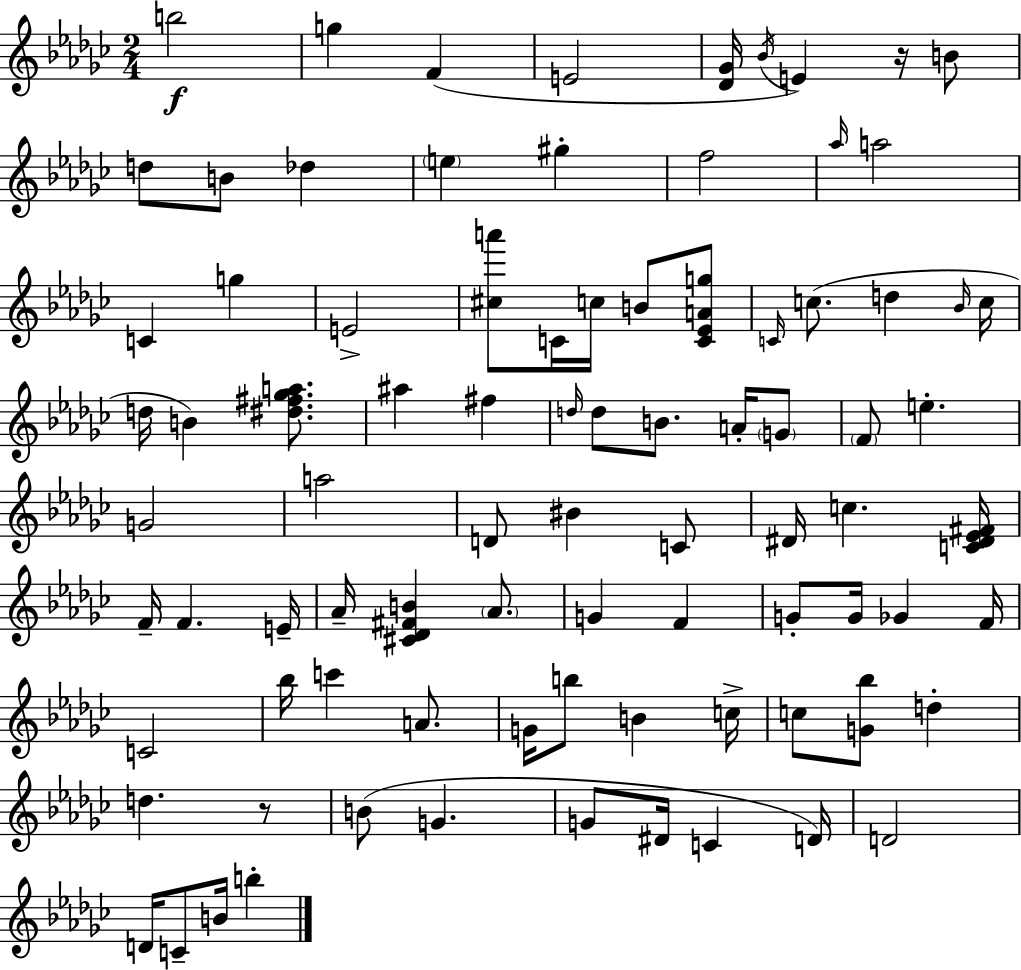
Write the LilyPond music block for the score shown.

{
  \clef treble
  \numericTimeSignature
  \time 2/4
  \key ees \minor
  b''2\f | g''4 f'4( | e'2 | <des' ges'>16 \acciaccatura { bes'16 }) e'4 r16 b'8 | \break d''8 b'8 des''4 | \parenthesize e''4 gis''4-. | f''2 | \grace { aes''16 } a''2 | \break c'4 g''4 | e'2-> | <cis'' a'''>8 c'16 c''16 b'8 <c' ees' a' g''>8 | \grace { c'16 } c''8.( d''4 \grace { bes'16 } c''16 | \break d''16 b'4) <dis'' fis'' ges'' a''>8. | ais''4 fis''4 | \grace { d''16 } d''8 b'8. a'16-. \parenthesize g'8 | \parenthesize f'8 e''4.-. | \break g'2 | a''2 | d'8 bis'4 c'8 | dis'16 c''4. <c' dis' ees' fis'>16 | \break f'16-- f'4. e'16-- | aes'16-- <cis' des' fis' b'>4 \parenthesize aes'8. | g'4 f'4 | g'8-. g'16 ges'4 f'16 | \break c'2 | bes''16 c'''4 a'8. | g'16 b''8 b'4 c''16-> | c''8 <g' bes''>8 d''4-. | \break d''4. r8 | b'8( g'4. | g'8 dis'16 c'4 d'16) | d'2 | \break d'16 c'8-- b'16 b''4-. | \bar "|."
}